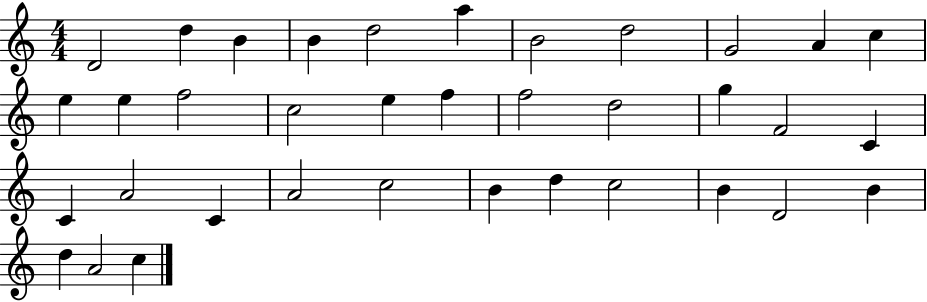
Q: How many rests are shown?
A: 0